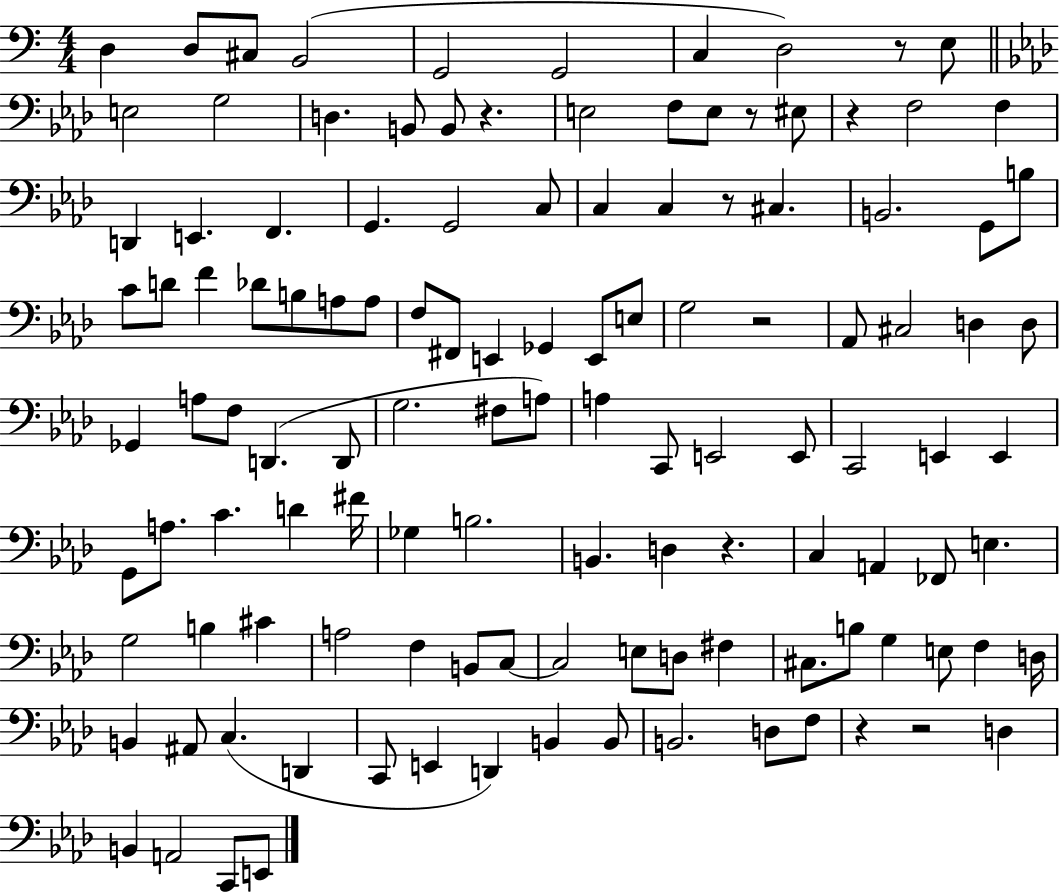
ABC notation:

X:1
T:
M:4/4
L:1/8
K:C clef=bass
D,2 D, ^C, (B,,4 | G,,4 G,,4 | C,2 D,4) z E, ||
K:Ab clef=bass
=E,4 G,4 | =D,3 =B,, =B,, z3 | =E,4 F, =E, z ^E, | z2 F,4 F,2 |
=D,,2 =E,,3 F,,3 | G,,3 G,,4 C, | C,2 C,2 z ^C,3 | =B,,6 G,, =B, |
C =D F2 _D =B, =A, =A, | F, ^F,, =E,,2 _G,,2 =E,, =E, | G,4 z4 | A,, ^C,4 =D,2 =D, |
_G,,2 =A, F, (=D,,3 =D,, | G,6 ^F, =A,) | =A,2 C,, =E,,4 =E,, | C,,4 =E,,2 =E,,2 |
G,, =A,3/2 C3 =D2 ^F/2 | _G,2 =B,6 | =B,,3 =D,2 z3 | C,2 =A,,2 _F,, =E,3 |
G,4 =B,2 ^C2 | =A,4 F,2 =B,, C,- | C,4 =E, =D, ^F,2 | ^C,3/2 =B, G,2 =E, F,2 =D,/2 |
=B,,2 ^A,, (C,3 =D,,2 | C,, =E,,2 =D,,2) =B,,2 =B,, | =B,,6 =D, F, | z2 z4 =D,2 |
=B,,2 =A,,4 C,, =E,, |]